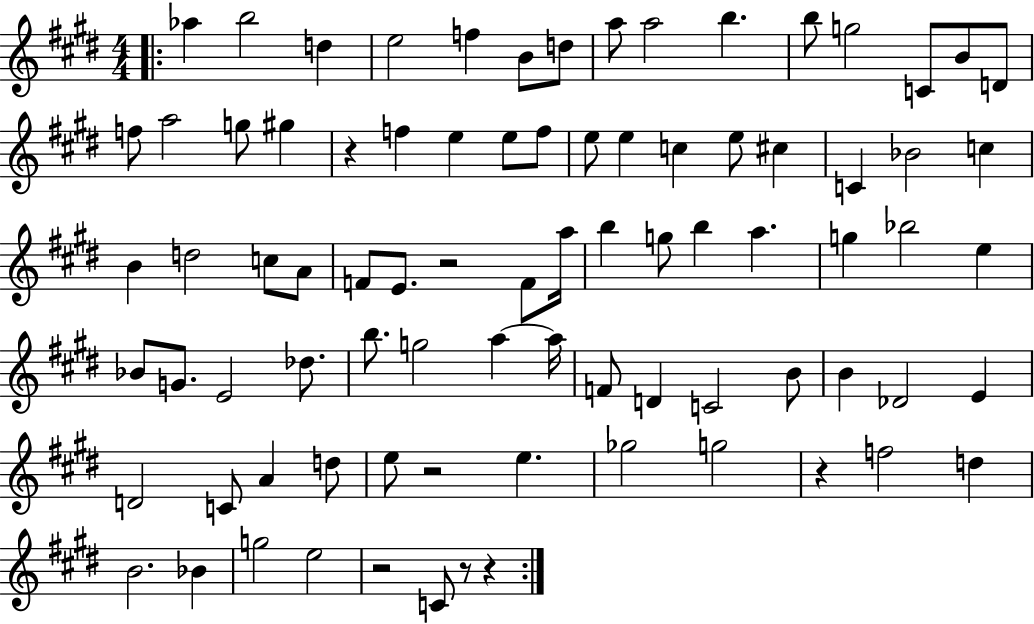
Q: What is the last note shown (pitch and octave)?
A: C4